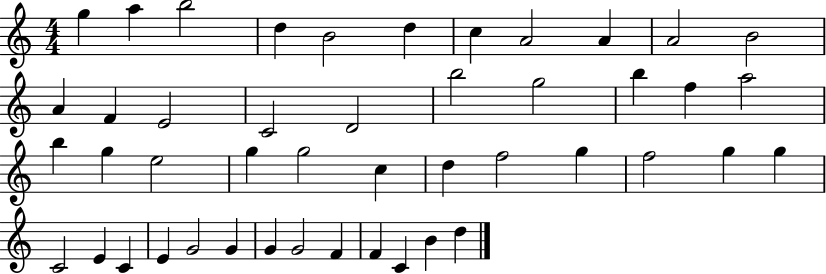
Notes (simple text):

G5/q A5/q B5/h D5/q B4/h D5/q C5/q A4/h A4/q A4/h B4/h A4/q F4/q E4/h C4/h D4/h B5/h G5/h B5/q F5/q A5/h B5/q G5/q E5/h G5/q G5/h C5/q D5/q F5/h G5/q F5/h G5/q G5/q C4/h E4/q C4/q E4/q G4/h G4/q G4/q G4/h F4/q F4/q C4/q B4/q D5/q